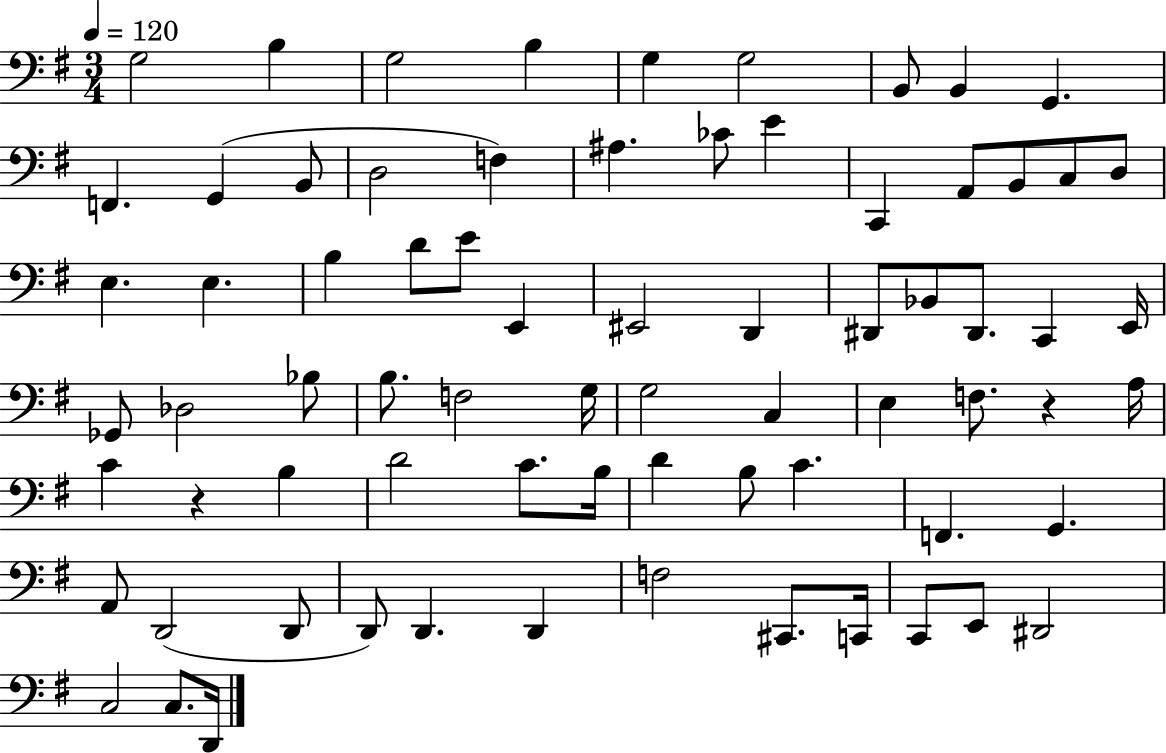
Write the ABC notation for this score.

X:1
T:
M:3/4
L:1/8
Q:1/4=120
K:G clef=bass
G,4 B,2 | G,4 B,2 | G,2 G,4 | B,, B,,2 G,,3 |
=F,,3 (G,,2 B,, | D,4 =F,2) | ^A,3 _C E2 | C,,2 A,, B,, C, D, |
E,3 E,3 | B,2 D E E,,2 | ^E,,4 D,,2 | ^D,, _B,, ^D,,3/2 C,,2 E,,/2 |
_G,, _D,4 _B, | B,3/2 =F,4 G,/2 | G,4 C,2 | E,2 =F,3/2 z2 A,/2 |
C2 z2 B,2 | D4 C3/2 B,/2 | D2 B, C3 | =F,,3 G,,3 |
A,, (D,,4 D,, | D,,) D,,3 D,,2 | =F,4 ^C,,3/2 =C,,/2 | C,, E,, ^D,,4 |
C,4 C,3/2 D,,/2 |]